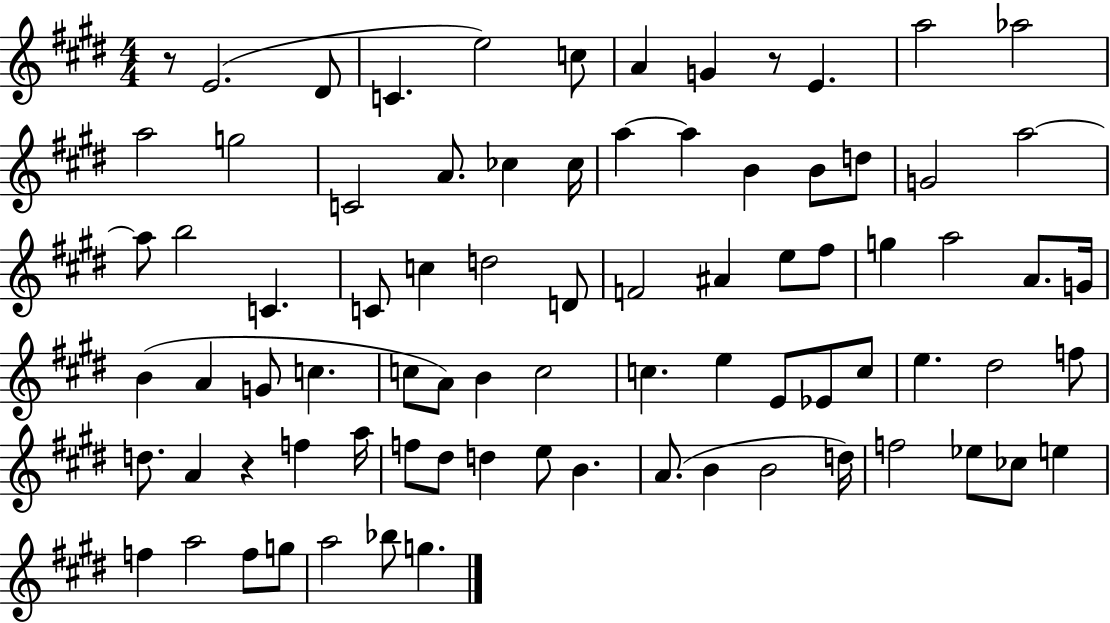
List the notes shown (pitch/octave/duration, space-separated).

R/e E4/h. D#4/e C4/q. E5/h C5/e A4/q G4/q R/e E4/q. A5/h Ab5/h A5/h G5/h C4/h A4/e. Cb5/q Cb5/s A5/q A5/q B4/q B4/e D5/e G4/h A5/h A5/e B5/h C4/q. C4/e C5/q D5/h D4/e F4/h A#4/q E5/e F#5/e G5/q A5/h A4/e. G4/s B4/q A4/q G4/e C5/q. C5/e A4/e B4/q C5/h C5/q. E5/q E4/e Eb4/e C5/e E5/q. D#5/h F5/e D5/e. A4/q R/q F5/q A5/s F5/e D#5/e D5/q E5/e B4/q. A4/e. B4/q B4/h D5/s F5/h Eb5/e Cb5/e E5/q F5/q A5/h F5/e G5/e A5/h Bb5/e G5/q.